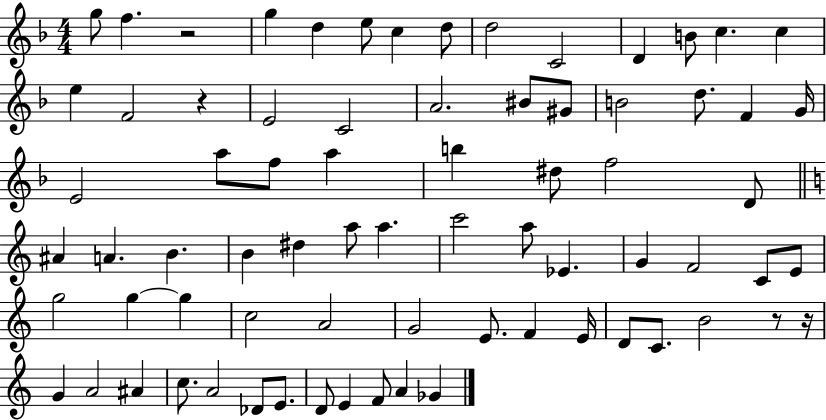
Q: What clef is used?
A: treble